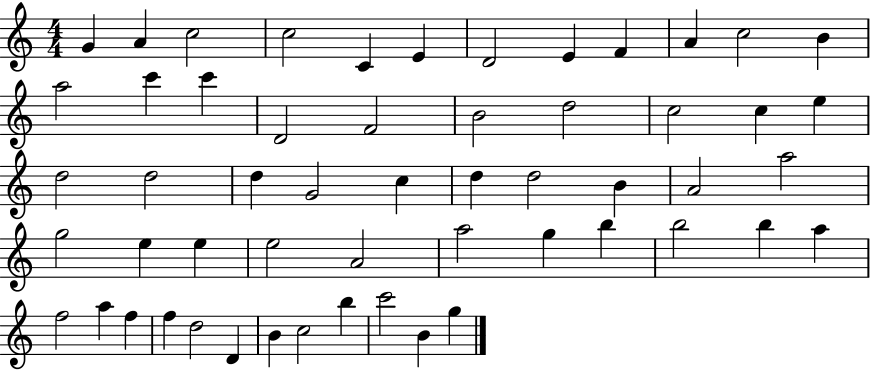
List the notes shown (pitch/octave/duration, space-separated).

G4/q A4/q C5/h C5/h C4/q E4/q D4/h E4/q F4/q A4/q C5/h B4/q A5/h C6/q C6/q D4/h F4/h B4/h D5/h C5/h C5/q E5/q D5/h D5/h D5/q G4/h C5/q D5/q D5/h B4/q A4/h A5/h G5/h E5/q E5/q E5/h A4/h A5/h G5/q B5/q B5/h B5/q A5/q F5/h A5/q F5/q F5/q D5/h D4/q B4/q C5/h B5/q C6/h B4/q G5/q